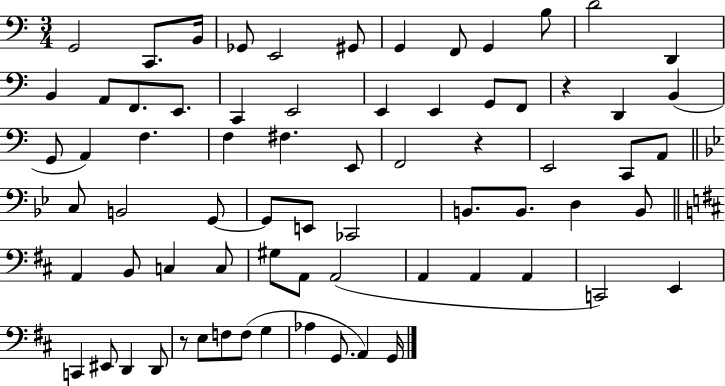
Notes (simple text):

G2/h C2/e. B2/s Gb2/e E2/h G#2/e G2/q F2/e G2/q B3/e D4/h D2/q B2/q A2/e F2/e. E2/e. C2/q E2/h E2/q E2/q G2/e F2/e R/q D2/q B2/q G2/e A2/q F3/q. F3/q F#3/q. E2/e F2/h R/q E2/h C2/e A2/e C3/e B2/h G2/e G2/e E2/e Cb2/h B2/e. B2/e. D3/q B2/e A2/q B2/e C3/q C3/e G#3/e A2/e A2/h A2/q A2/q A2/q C2/h E2/q C2/q E#2/e D2/q D2/e R/e E3/e F3/e F3/e G3/q Ab3/q G2/e. A2/q G2/s